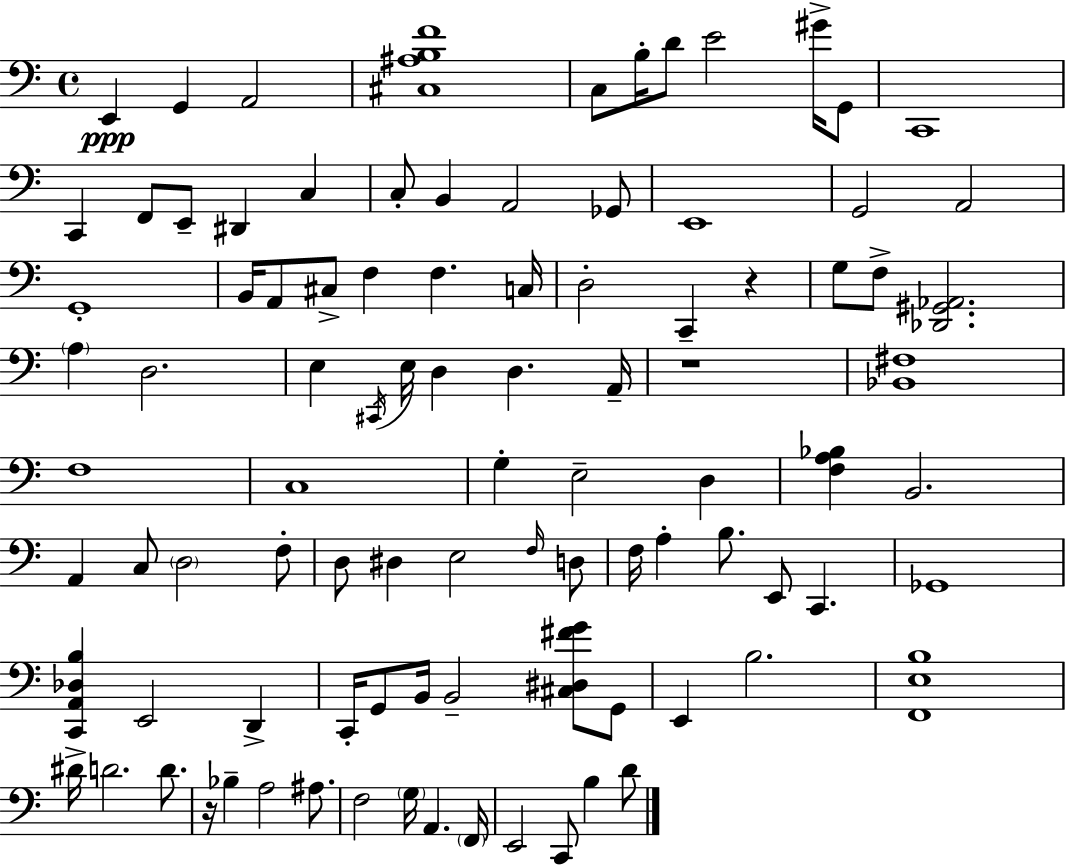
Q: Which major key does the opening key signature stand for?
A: C major